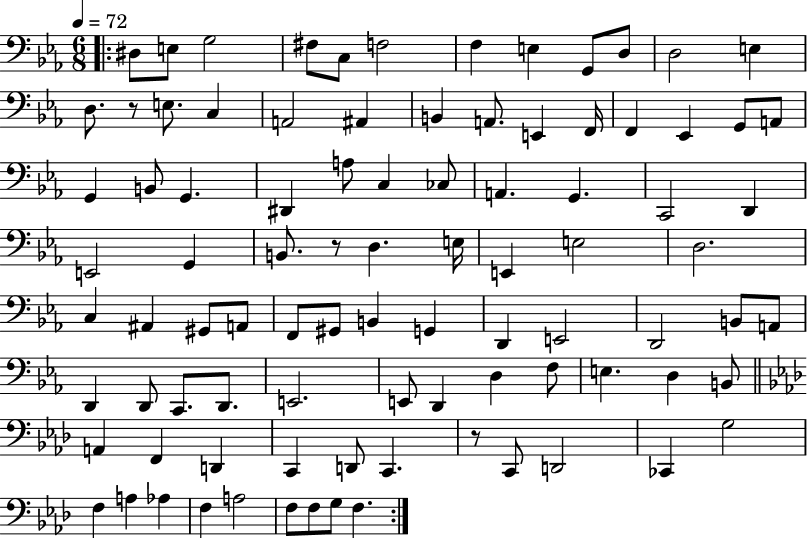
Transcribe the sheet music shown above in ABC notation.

X:1
T:
M:6/8
L:1/8
Q:1/4=72
K:Eb clef=bass
|: ^D, =E, G,4 | ^F, C, =F,4 | F,2 =E,2 G,, D, | D,4 =E,2 |
D,3/2 z =E,3/2 C,2 | =A,,4 ^A,,2 | =B,,2 =A,,3/2 =E,,2 F,,/2 | F,,2 E,,2 G,, =A,, |
G,,2 =B,, G,,3 | ^D,,2 =A, C,2 _C, | =A,,3 G,,3 | C,,4 D,,2 |
=E,,4 G,,2 | =B,,3/2 z D,3 =E,/2 | =E,,2 =E,4 | D,6 |
C,2 ^A,,2 ^G,, =A,, | F,, ^G,, =B,,2 =G,,2 | D,,2 =E,,4 | D,,4 =B,, =A,, |
D,,2 D,, C,,3/2 D,,3/2 | =E,,6 | =E,, D,,2 D,2 F, | =E,3 D,2 =B,, ||
K:Ab clef=bass
=A,,2 F,,2 =D,,2 | C,,2 =D,, C,,3 | z C,, =D,,4 | _C,,2 G,4 |
F,2 =A,2 _A,2 | F,2 =A,4 | F, F, G, F,3 :|